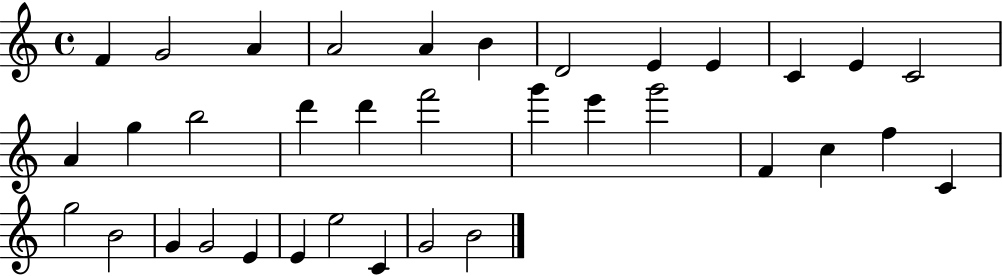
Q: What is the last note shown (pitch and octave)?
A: B4